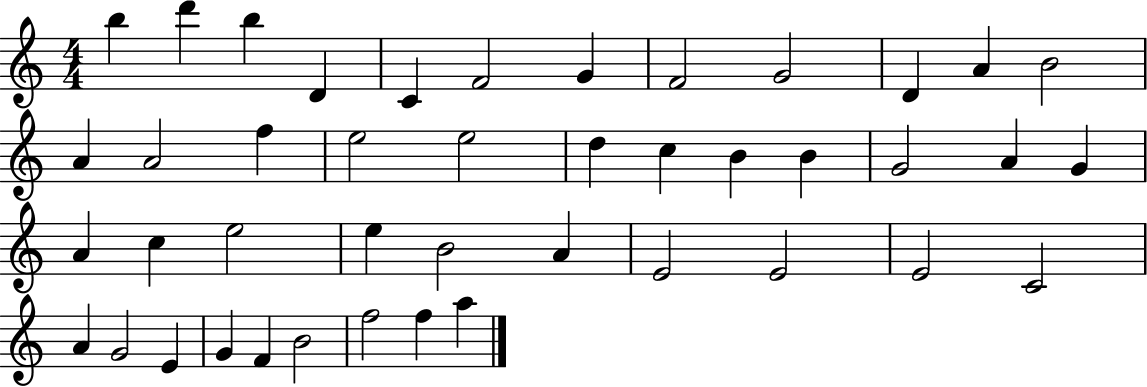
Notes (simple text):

B5/q D6/q B5/q D4/q C4/q F4/h G4/q F4/h G4/h D4/q A4/q B4/h A4/q A4/h F5/q E5/h E5/h D5/q C5/q B4/q B4/q G4/h A4/q G4/q A4/q C5/q E5/h E5/q B4/h A4/q E4/h E4/h E4/h C4/h A4/q G4/h E4/q G4/q F4/q B4/h F5/h F5/q A5/q